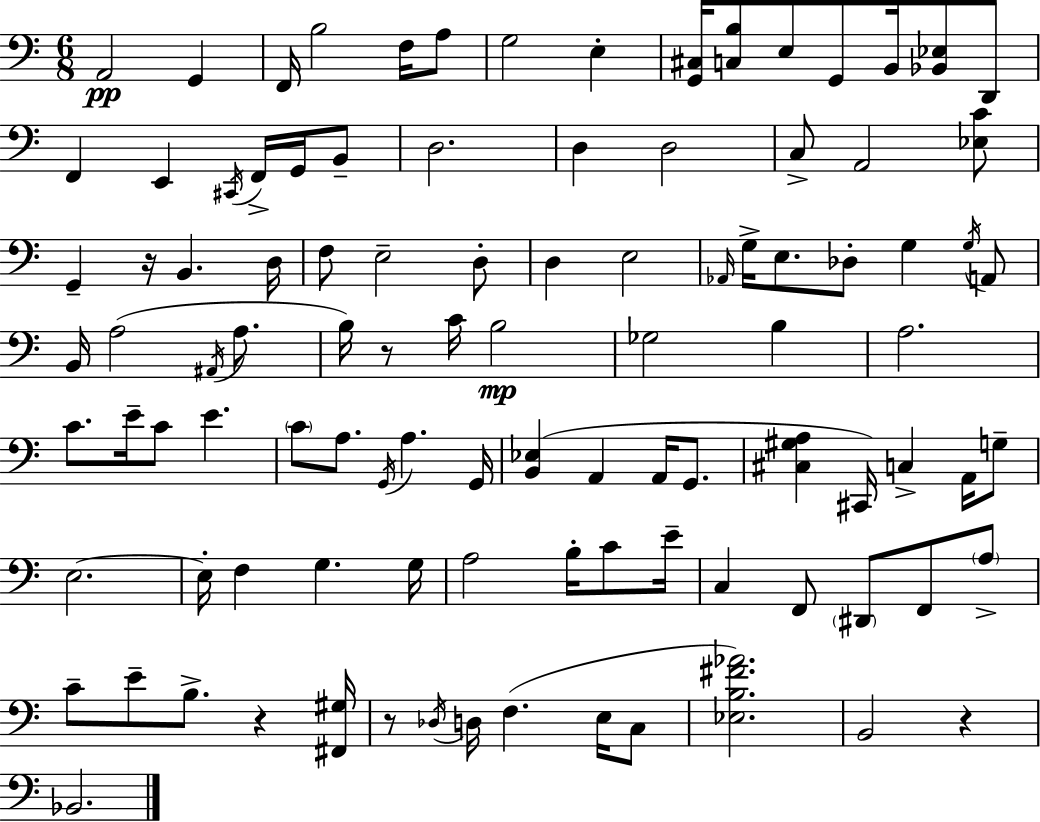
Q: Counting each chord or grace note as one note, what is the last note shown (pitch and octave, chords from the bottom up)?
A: Bb2